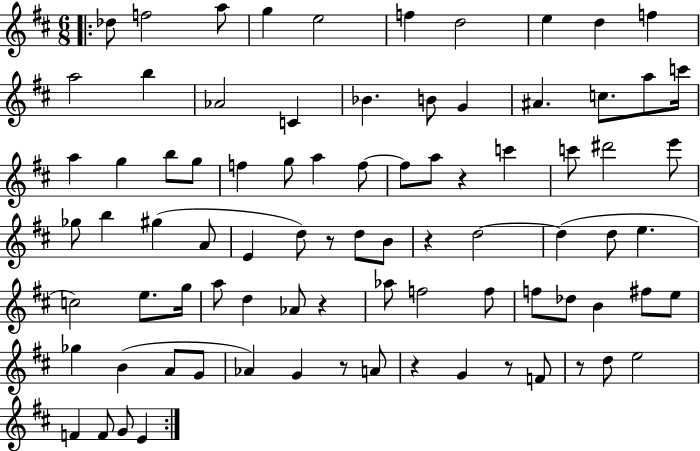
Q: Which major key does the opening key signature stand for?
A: D major